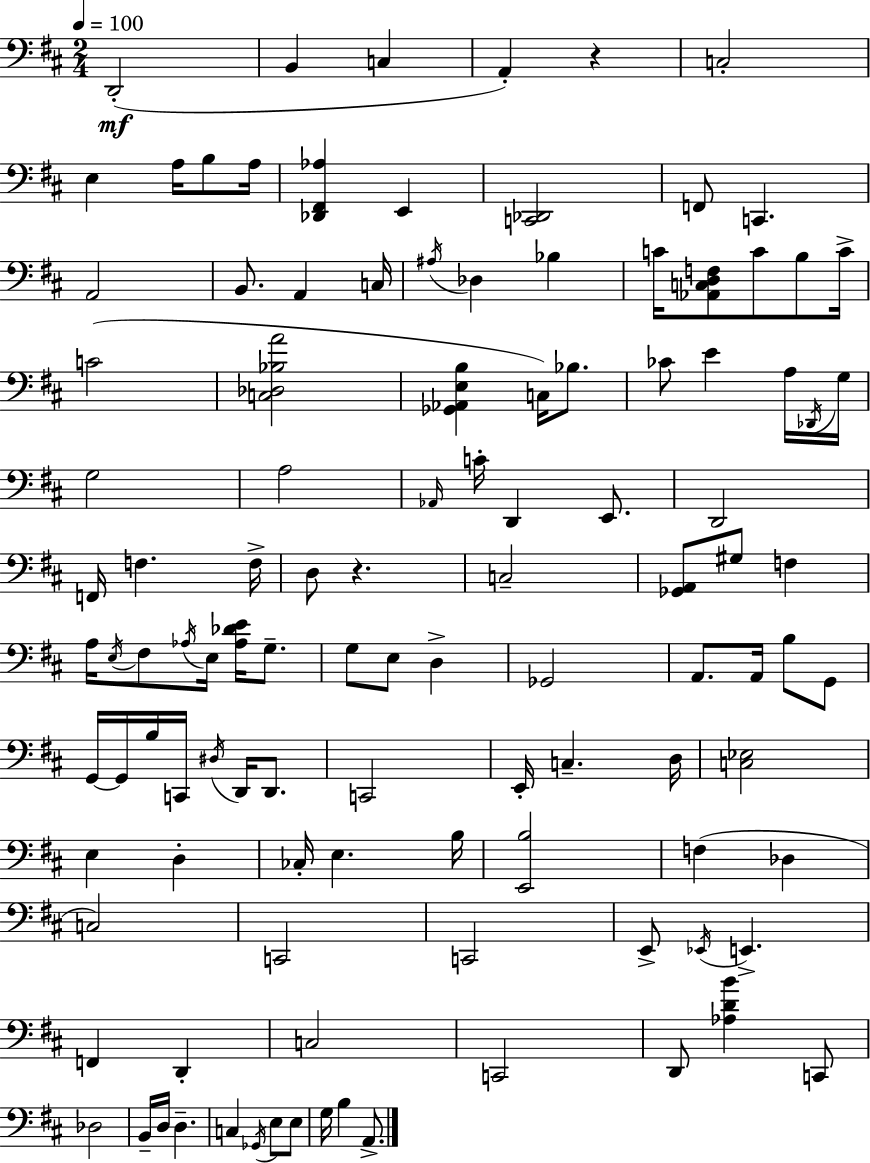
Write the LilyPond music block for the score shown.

{
  \clef bass
  \numericTimeSignature
  \time 2/4
  \key d \major
  \tempo 4 = 100
  d,2-.(\mf | b,4 c4 | a,4-.) r4 | c2-. | \break e4 a16 b8 a16 | <des, fis, aes>4 e,4 | <c, des,>2 | f,8 c,4. | \break a,2 | b,8. a,4 c16 | \acciaccatura { ais16 } des4 bes4 | c'16 <aes, c d f>8 c'8 b8 c'16-> | \break c'2( | <c des bes a'>2 | <ges, aes, e b>4 c16) bes8. | ces'8 e'4 a16 \acciaccatura { des,16 } g16 | \break g2 | a2 | \grace { aes,16 } c'16-. d,4 e,8. | d,2 | \break f,16 f4. f16-> | d8 r4. | c2-- | <ges, a,>8 gis8 f4 | \break a16 \acciaccatura { e16 } fis8 \acciaccatura { aes16 } e16 <aes des' e'>16 g8.-- | g8 e8 d4-> | ges,2 | a,8. a,16 b8 g,8 | \break g,16~ g,16 b16 c,16 \acciaccatura { dis16 } d,16 d,8. | c,2 | e,16-. c4.-- d16 | <c ees>2 | \break e4 d4-. | ces16-. e4. b16 | <e, b>2 | f4( des4 | \break c2) | c,2 | c,2 | e,8-> \acciaccatura { ees,16 } e,4.-> | \break f,4 d,4-. | c2 | c,2 | d,8 <aes d' b'>4 c,8 | \break des2 | b,16-- d16 d4.-- | c4 \acciaccatura { ges,16 } e8 e8 | g16 b4 a,8.-> | \break \bar "|."
}